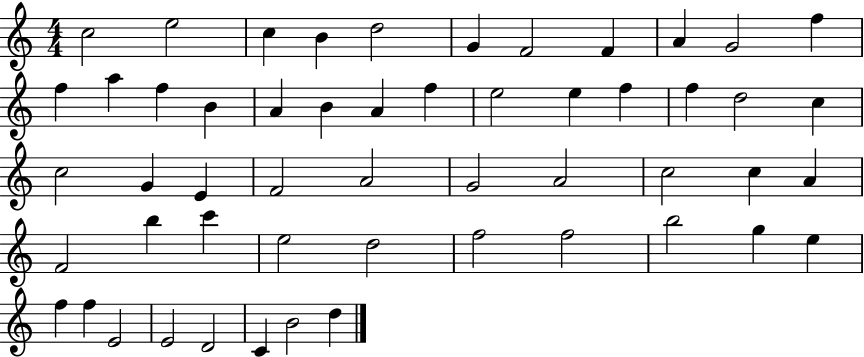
{
  \clef treble
  \numericTimeSignature
  \time 4/4
  \key c \major
  c''2 e''2 | c''4 b'4 d''2 | g'4 f'2 f'4 | a'4 g'2 f''4 | \break f''4 a''4 f''4 b'4 | a'4 b'4 a'4 f''4 | e''2 e''4 f''4 | f''4 d''2 c''4 | \break c''2 g'4 e'4 | f'2 a'2 | g'2 a'2 | c''2 c''4 a'4 | \break f'2 b''4 c'''4 | e''2 d''2 | f''2 f''2 | b''2 g''4 e''4 | \break f''4 f''4 e'2 | e'2 d'2 | c'4 b'2 d''4 | \bar "|."
}